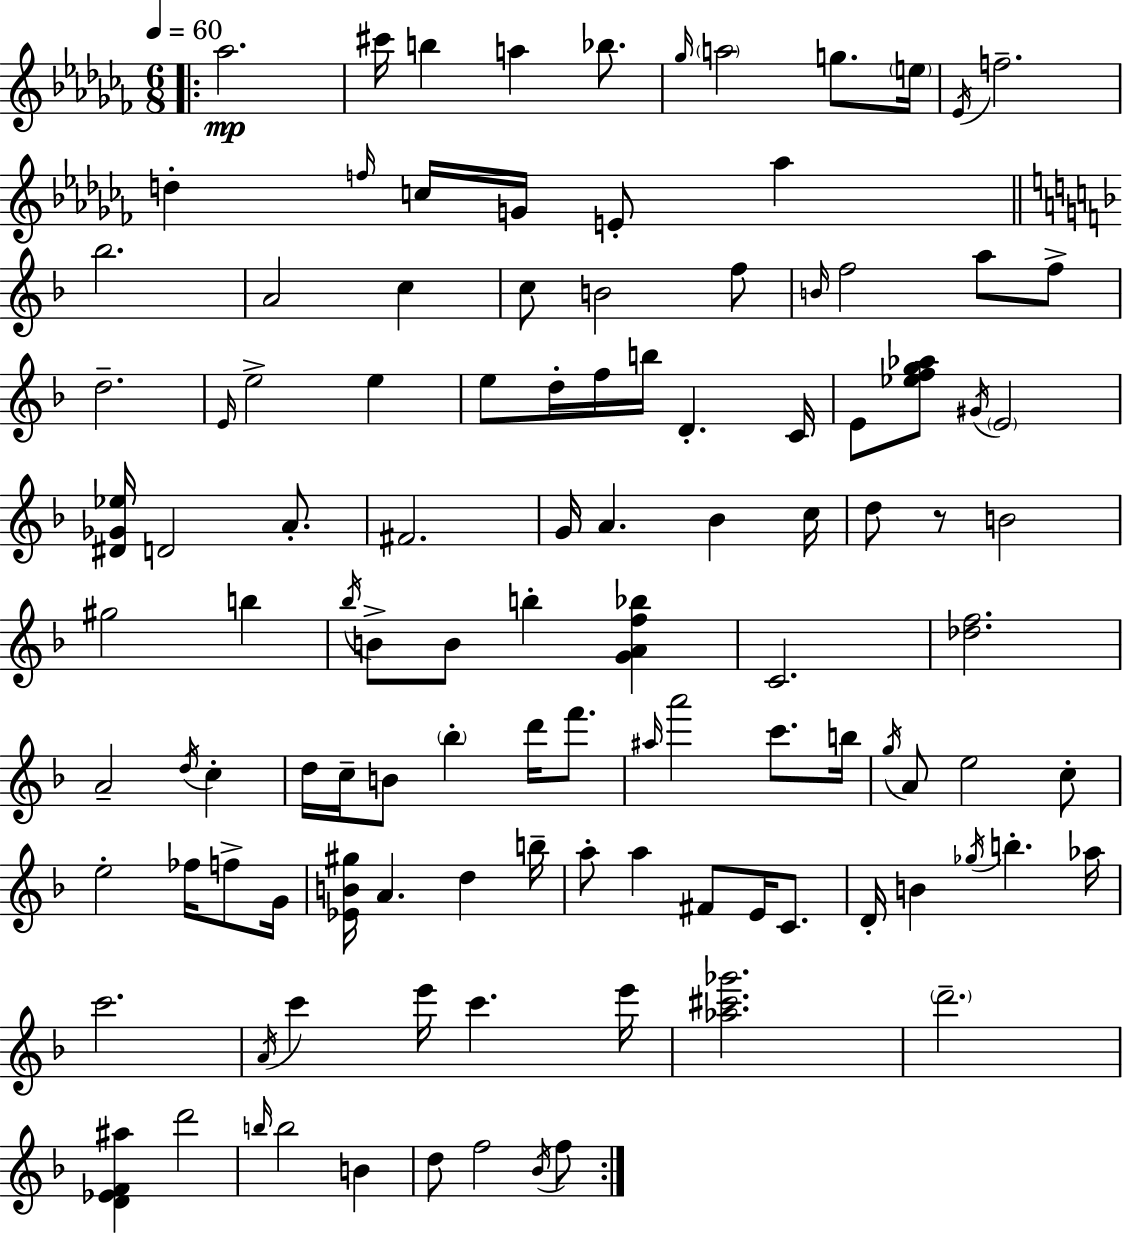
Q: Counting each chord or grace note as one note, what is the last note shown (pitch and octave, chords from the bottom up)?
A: F5